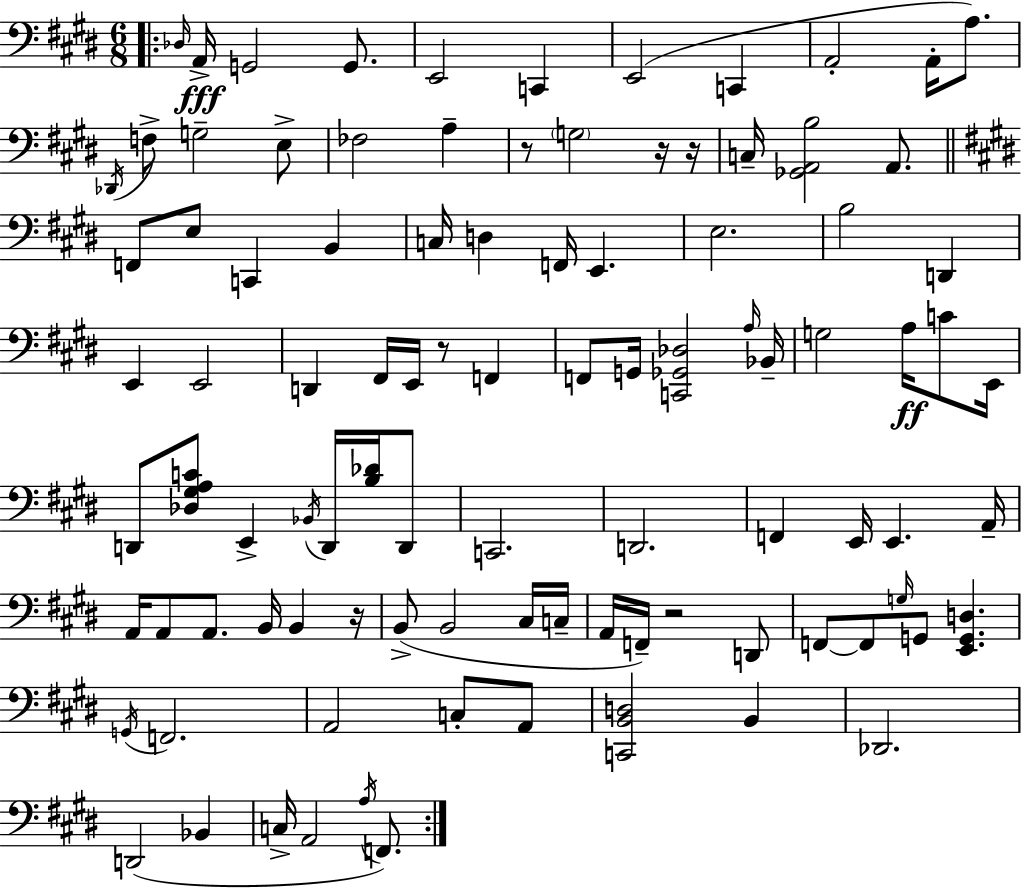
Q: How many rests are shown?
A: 6